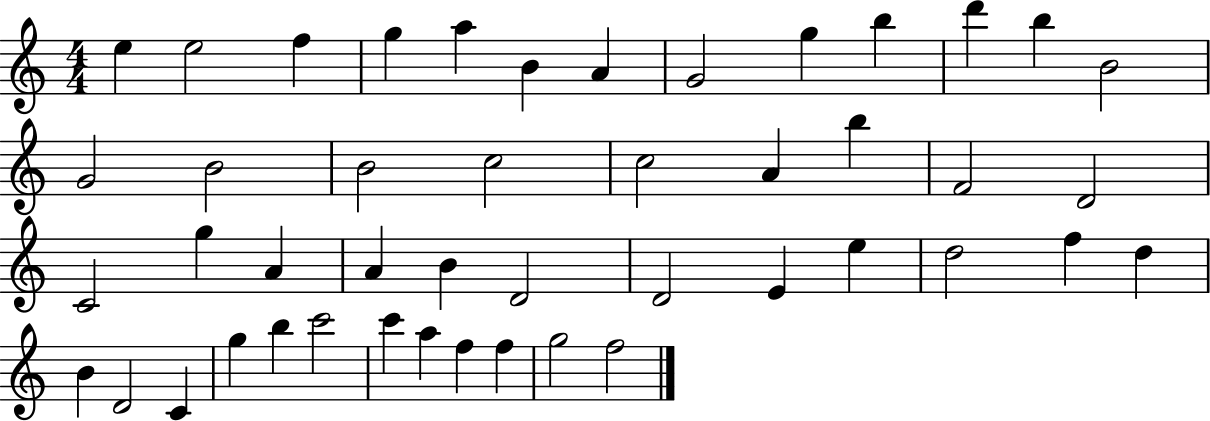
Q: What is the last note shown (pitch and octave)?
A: F5